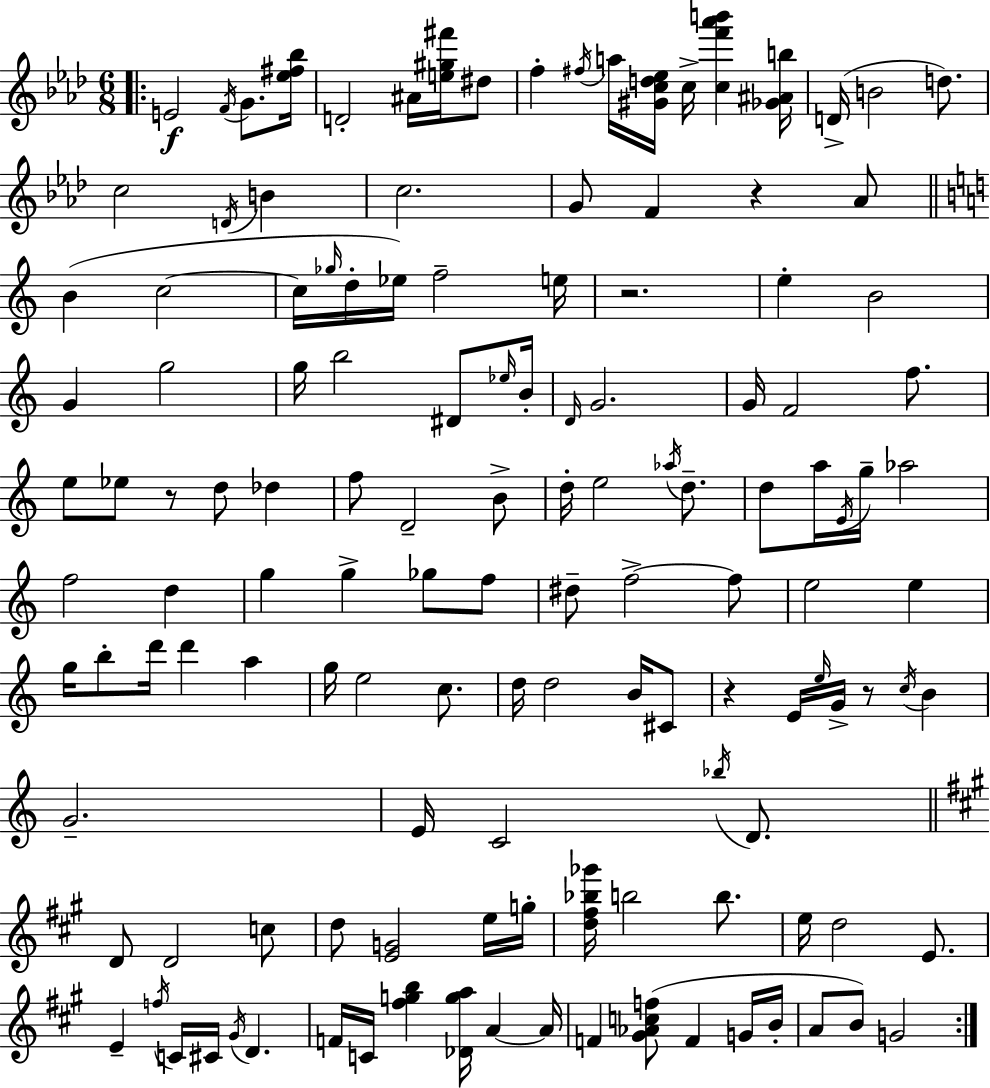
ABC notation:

X:1
T:
M:6/8
L:1/8
K:Ab
|: !f!=E4 {/F/2} G3/2 [_e^fb]/2 | .=D4 ^A/2 [=e^g^f']/2 ^d | .f2 {/^f/2} =a/2 [^Gc=de]/2 !accent!c/2 [c=f'_a'=b']2 [_G^A=b]/2 | (!accent!=D/2 =B4 =d3/2) |
c4 {/=D/2} =B2 | c6 | G F2 z2 A ||
K:Am
(B2 c4- | c/2 {_g/2} .d/2 _e/2) !tenuto!f4 =e/2 | z6 | .e2 B4 |
G2 g4 | g/2 b4 ^D {_e/2} .B/2 | {D/2} G6 | G/2 F4 f3/2 |
e _e z d _d2 | f !tenuto!D4 !accent!B | .d/2 e4 {/_a/2} !tenuto!d3/2 | d a/2 {/E/2} !tenuto!g/2 _a4 |
f4 d2 | g2 !accent!g2 _g f | !tenuto!^d !accent!f4- f | e4 e2 |
g/2 .b d'/2 d'2 a2 | g/2 e4 c3/2 | d/2 d4 B/2 ^C | z2 E/2 {e/2} !accent!G/2 z {/c/2} B2 |
!tenuto!G6 | E/2 C4 {/_b/2} D3/2 ||
K:A
D D4 =c | d [E=G]4 e/2 .=g/2 | [df_b_g']/2 =b4 =b3/2 | e/2 d4 E3/2 |
!tenuto!E2 {/=f/2} =C/2 ^C/2 {/G/2} D3 | =F/2 =C/2 [^f=gb]2 [_D=ga]/2 A2- A/2 | =F2 ([G_A=c=f] =F2 =G/2 .B/2 | A B) =G4 :|